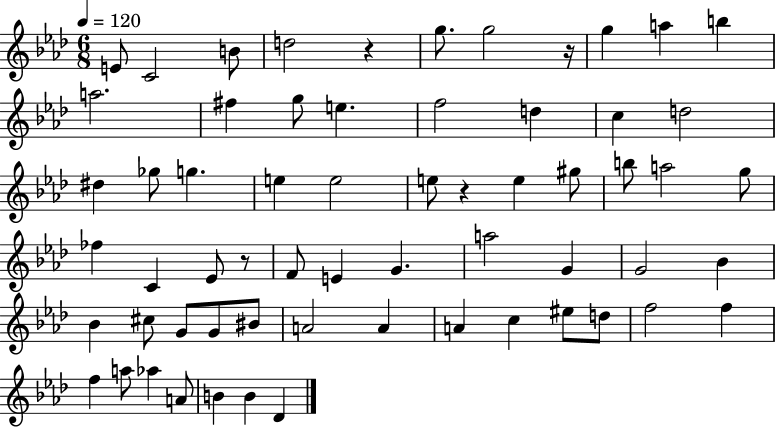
{
  \clef treble
  \numericTimeSignature
  \time 6/8
  \key aes \major
  \tempo 4 = 120
  e'8 c'2 b'8 | d''2 r4 | g''8. g''2 r16 | g''4 a''4 b''4 | \break a''2. | fis''4 g''8 e''4. | f''2 d''4 | c''4 d''2 | \break dis''4 ges''8 g''4. | e''4 e''2 | e''8 r4 e''4 gis''8 | b''8 a''2 g''8 | \break fes''4 c'4 ees'8 r8 | f'8 e'4 g'4. | a''2 g'4 | g'2 bes'4 | \break bes'4 cis''8 g'8 g'8 bis'8 | a'2 a'4 | a'4 c''4 eis''8 d''8 | f''2 f''4 | \break f''4 a''8 aes''4 a'8 | b'4 b'4 des'4 | \bar "|."
}